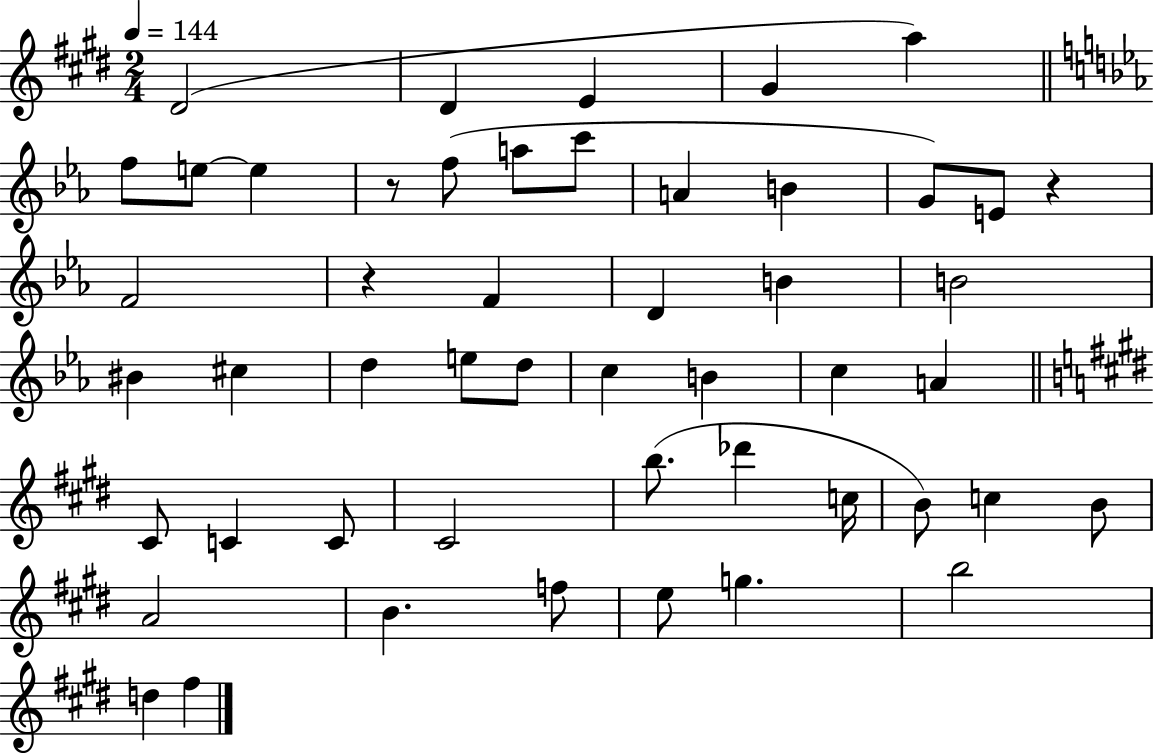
X:1
T:
M:2/4
L:1/8
Q:1/4=144
K:E
(D4 | D2 E2 | G2 a2) ||
K:Eb
f =e- =e2 | z (f =a c' | =A2 =B2 | G) =E z2 |
F4 | z2 F2 | D2 =B2 | =B4 |
^B2 ^c2 | d2 =e d | c2 =B2 | c2 =A2 ||
K:E
C =C2 =C | C4 | (b3/2 _d'2 =c/2 | B) =c2 B |
A4 | B3 =f | e =g3 | b4 |
=d2 f2 |]